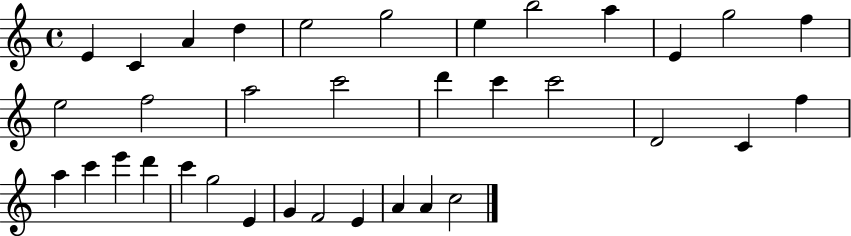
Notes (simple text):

E4/q C4/q A4/q D5/q E5/h G5/h E5/q B5/h A5/q E4/q G5/h F5/q E5/h F5/h A5/h C6/h D6/q C6/q C6/h D4/h C4/q F5/q A5/q C6/q E6/q D6/q C6/q G5/h E4/q G4/q F4/h E4/q A4/q A4/q C5/h